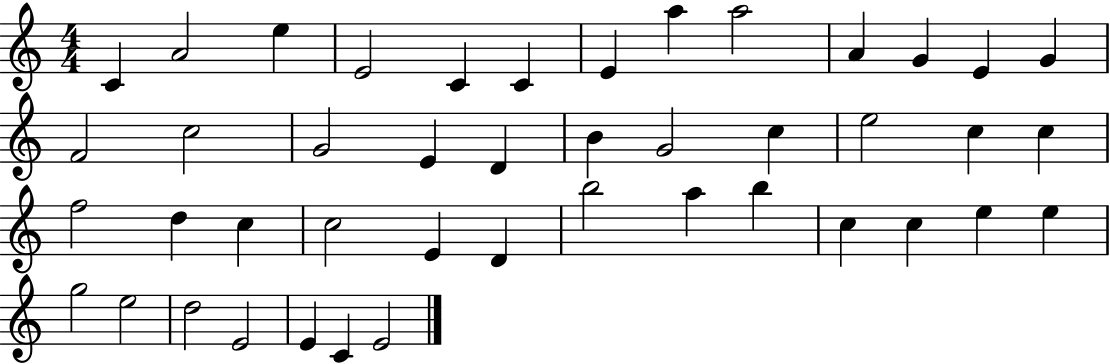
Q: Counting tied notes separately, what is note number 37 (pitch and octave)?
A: E5